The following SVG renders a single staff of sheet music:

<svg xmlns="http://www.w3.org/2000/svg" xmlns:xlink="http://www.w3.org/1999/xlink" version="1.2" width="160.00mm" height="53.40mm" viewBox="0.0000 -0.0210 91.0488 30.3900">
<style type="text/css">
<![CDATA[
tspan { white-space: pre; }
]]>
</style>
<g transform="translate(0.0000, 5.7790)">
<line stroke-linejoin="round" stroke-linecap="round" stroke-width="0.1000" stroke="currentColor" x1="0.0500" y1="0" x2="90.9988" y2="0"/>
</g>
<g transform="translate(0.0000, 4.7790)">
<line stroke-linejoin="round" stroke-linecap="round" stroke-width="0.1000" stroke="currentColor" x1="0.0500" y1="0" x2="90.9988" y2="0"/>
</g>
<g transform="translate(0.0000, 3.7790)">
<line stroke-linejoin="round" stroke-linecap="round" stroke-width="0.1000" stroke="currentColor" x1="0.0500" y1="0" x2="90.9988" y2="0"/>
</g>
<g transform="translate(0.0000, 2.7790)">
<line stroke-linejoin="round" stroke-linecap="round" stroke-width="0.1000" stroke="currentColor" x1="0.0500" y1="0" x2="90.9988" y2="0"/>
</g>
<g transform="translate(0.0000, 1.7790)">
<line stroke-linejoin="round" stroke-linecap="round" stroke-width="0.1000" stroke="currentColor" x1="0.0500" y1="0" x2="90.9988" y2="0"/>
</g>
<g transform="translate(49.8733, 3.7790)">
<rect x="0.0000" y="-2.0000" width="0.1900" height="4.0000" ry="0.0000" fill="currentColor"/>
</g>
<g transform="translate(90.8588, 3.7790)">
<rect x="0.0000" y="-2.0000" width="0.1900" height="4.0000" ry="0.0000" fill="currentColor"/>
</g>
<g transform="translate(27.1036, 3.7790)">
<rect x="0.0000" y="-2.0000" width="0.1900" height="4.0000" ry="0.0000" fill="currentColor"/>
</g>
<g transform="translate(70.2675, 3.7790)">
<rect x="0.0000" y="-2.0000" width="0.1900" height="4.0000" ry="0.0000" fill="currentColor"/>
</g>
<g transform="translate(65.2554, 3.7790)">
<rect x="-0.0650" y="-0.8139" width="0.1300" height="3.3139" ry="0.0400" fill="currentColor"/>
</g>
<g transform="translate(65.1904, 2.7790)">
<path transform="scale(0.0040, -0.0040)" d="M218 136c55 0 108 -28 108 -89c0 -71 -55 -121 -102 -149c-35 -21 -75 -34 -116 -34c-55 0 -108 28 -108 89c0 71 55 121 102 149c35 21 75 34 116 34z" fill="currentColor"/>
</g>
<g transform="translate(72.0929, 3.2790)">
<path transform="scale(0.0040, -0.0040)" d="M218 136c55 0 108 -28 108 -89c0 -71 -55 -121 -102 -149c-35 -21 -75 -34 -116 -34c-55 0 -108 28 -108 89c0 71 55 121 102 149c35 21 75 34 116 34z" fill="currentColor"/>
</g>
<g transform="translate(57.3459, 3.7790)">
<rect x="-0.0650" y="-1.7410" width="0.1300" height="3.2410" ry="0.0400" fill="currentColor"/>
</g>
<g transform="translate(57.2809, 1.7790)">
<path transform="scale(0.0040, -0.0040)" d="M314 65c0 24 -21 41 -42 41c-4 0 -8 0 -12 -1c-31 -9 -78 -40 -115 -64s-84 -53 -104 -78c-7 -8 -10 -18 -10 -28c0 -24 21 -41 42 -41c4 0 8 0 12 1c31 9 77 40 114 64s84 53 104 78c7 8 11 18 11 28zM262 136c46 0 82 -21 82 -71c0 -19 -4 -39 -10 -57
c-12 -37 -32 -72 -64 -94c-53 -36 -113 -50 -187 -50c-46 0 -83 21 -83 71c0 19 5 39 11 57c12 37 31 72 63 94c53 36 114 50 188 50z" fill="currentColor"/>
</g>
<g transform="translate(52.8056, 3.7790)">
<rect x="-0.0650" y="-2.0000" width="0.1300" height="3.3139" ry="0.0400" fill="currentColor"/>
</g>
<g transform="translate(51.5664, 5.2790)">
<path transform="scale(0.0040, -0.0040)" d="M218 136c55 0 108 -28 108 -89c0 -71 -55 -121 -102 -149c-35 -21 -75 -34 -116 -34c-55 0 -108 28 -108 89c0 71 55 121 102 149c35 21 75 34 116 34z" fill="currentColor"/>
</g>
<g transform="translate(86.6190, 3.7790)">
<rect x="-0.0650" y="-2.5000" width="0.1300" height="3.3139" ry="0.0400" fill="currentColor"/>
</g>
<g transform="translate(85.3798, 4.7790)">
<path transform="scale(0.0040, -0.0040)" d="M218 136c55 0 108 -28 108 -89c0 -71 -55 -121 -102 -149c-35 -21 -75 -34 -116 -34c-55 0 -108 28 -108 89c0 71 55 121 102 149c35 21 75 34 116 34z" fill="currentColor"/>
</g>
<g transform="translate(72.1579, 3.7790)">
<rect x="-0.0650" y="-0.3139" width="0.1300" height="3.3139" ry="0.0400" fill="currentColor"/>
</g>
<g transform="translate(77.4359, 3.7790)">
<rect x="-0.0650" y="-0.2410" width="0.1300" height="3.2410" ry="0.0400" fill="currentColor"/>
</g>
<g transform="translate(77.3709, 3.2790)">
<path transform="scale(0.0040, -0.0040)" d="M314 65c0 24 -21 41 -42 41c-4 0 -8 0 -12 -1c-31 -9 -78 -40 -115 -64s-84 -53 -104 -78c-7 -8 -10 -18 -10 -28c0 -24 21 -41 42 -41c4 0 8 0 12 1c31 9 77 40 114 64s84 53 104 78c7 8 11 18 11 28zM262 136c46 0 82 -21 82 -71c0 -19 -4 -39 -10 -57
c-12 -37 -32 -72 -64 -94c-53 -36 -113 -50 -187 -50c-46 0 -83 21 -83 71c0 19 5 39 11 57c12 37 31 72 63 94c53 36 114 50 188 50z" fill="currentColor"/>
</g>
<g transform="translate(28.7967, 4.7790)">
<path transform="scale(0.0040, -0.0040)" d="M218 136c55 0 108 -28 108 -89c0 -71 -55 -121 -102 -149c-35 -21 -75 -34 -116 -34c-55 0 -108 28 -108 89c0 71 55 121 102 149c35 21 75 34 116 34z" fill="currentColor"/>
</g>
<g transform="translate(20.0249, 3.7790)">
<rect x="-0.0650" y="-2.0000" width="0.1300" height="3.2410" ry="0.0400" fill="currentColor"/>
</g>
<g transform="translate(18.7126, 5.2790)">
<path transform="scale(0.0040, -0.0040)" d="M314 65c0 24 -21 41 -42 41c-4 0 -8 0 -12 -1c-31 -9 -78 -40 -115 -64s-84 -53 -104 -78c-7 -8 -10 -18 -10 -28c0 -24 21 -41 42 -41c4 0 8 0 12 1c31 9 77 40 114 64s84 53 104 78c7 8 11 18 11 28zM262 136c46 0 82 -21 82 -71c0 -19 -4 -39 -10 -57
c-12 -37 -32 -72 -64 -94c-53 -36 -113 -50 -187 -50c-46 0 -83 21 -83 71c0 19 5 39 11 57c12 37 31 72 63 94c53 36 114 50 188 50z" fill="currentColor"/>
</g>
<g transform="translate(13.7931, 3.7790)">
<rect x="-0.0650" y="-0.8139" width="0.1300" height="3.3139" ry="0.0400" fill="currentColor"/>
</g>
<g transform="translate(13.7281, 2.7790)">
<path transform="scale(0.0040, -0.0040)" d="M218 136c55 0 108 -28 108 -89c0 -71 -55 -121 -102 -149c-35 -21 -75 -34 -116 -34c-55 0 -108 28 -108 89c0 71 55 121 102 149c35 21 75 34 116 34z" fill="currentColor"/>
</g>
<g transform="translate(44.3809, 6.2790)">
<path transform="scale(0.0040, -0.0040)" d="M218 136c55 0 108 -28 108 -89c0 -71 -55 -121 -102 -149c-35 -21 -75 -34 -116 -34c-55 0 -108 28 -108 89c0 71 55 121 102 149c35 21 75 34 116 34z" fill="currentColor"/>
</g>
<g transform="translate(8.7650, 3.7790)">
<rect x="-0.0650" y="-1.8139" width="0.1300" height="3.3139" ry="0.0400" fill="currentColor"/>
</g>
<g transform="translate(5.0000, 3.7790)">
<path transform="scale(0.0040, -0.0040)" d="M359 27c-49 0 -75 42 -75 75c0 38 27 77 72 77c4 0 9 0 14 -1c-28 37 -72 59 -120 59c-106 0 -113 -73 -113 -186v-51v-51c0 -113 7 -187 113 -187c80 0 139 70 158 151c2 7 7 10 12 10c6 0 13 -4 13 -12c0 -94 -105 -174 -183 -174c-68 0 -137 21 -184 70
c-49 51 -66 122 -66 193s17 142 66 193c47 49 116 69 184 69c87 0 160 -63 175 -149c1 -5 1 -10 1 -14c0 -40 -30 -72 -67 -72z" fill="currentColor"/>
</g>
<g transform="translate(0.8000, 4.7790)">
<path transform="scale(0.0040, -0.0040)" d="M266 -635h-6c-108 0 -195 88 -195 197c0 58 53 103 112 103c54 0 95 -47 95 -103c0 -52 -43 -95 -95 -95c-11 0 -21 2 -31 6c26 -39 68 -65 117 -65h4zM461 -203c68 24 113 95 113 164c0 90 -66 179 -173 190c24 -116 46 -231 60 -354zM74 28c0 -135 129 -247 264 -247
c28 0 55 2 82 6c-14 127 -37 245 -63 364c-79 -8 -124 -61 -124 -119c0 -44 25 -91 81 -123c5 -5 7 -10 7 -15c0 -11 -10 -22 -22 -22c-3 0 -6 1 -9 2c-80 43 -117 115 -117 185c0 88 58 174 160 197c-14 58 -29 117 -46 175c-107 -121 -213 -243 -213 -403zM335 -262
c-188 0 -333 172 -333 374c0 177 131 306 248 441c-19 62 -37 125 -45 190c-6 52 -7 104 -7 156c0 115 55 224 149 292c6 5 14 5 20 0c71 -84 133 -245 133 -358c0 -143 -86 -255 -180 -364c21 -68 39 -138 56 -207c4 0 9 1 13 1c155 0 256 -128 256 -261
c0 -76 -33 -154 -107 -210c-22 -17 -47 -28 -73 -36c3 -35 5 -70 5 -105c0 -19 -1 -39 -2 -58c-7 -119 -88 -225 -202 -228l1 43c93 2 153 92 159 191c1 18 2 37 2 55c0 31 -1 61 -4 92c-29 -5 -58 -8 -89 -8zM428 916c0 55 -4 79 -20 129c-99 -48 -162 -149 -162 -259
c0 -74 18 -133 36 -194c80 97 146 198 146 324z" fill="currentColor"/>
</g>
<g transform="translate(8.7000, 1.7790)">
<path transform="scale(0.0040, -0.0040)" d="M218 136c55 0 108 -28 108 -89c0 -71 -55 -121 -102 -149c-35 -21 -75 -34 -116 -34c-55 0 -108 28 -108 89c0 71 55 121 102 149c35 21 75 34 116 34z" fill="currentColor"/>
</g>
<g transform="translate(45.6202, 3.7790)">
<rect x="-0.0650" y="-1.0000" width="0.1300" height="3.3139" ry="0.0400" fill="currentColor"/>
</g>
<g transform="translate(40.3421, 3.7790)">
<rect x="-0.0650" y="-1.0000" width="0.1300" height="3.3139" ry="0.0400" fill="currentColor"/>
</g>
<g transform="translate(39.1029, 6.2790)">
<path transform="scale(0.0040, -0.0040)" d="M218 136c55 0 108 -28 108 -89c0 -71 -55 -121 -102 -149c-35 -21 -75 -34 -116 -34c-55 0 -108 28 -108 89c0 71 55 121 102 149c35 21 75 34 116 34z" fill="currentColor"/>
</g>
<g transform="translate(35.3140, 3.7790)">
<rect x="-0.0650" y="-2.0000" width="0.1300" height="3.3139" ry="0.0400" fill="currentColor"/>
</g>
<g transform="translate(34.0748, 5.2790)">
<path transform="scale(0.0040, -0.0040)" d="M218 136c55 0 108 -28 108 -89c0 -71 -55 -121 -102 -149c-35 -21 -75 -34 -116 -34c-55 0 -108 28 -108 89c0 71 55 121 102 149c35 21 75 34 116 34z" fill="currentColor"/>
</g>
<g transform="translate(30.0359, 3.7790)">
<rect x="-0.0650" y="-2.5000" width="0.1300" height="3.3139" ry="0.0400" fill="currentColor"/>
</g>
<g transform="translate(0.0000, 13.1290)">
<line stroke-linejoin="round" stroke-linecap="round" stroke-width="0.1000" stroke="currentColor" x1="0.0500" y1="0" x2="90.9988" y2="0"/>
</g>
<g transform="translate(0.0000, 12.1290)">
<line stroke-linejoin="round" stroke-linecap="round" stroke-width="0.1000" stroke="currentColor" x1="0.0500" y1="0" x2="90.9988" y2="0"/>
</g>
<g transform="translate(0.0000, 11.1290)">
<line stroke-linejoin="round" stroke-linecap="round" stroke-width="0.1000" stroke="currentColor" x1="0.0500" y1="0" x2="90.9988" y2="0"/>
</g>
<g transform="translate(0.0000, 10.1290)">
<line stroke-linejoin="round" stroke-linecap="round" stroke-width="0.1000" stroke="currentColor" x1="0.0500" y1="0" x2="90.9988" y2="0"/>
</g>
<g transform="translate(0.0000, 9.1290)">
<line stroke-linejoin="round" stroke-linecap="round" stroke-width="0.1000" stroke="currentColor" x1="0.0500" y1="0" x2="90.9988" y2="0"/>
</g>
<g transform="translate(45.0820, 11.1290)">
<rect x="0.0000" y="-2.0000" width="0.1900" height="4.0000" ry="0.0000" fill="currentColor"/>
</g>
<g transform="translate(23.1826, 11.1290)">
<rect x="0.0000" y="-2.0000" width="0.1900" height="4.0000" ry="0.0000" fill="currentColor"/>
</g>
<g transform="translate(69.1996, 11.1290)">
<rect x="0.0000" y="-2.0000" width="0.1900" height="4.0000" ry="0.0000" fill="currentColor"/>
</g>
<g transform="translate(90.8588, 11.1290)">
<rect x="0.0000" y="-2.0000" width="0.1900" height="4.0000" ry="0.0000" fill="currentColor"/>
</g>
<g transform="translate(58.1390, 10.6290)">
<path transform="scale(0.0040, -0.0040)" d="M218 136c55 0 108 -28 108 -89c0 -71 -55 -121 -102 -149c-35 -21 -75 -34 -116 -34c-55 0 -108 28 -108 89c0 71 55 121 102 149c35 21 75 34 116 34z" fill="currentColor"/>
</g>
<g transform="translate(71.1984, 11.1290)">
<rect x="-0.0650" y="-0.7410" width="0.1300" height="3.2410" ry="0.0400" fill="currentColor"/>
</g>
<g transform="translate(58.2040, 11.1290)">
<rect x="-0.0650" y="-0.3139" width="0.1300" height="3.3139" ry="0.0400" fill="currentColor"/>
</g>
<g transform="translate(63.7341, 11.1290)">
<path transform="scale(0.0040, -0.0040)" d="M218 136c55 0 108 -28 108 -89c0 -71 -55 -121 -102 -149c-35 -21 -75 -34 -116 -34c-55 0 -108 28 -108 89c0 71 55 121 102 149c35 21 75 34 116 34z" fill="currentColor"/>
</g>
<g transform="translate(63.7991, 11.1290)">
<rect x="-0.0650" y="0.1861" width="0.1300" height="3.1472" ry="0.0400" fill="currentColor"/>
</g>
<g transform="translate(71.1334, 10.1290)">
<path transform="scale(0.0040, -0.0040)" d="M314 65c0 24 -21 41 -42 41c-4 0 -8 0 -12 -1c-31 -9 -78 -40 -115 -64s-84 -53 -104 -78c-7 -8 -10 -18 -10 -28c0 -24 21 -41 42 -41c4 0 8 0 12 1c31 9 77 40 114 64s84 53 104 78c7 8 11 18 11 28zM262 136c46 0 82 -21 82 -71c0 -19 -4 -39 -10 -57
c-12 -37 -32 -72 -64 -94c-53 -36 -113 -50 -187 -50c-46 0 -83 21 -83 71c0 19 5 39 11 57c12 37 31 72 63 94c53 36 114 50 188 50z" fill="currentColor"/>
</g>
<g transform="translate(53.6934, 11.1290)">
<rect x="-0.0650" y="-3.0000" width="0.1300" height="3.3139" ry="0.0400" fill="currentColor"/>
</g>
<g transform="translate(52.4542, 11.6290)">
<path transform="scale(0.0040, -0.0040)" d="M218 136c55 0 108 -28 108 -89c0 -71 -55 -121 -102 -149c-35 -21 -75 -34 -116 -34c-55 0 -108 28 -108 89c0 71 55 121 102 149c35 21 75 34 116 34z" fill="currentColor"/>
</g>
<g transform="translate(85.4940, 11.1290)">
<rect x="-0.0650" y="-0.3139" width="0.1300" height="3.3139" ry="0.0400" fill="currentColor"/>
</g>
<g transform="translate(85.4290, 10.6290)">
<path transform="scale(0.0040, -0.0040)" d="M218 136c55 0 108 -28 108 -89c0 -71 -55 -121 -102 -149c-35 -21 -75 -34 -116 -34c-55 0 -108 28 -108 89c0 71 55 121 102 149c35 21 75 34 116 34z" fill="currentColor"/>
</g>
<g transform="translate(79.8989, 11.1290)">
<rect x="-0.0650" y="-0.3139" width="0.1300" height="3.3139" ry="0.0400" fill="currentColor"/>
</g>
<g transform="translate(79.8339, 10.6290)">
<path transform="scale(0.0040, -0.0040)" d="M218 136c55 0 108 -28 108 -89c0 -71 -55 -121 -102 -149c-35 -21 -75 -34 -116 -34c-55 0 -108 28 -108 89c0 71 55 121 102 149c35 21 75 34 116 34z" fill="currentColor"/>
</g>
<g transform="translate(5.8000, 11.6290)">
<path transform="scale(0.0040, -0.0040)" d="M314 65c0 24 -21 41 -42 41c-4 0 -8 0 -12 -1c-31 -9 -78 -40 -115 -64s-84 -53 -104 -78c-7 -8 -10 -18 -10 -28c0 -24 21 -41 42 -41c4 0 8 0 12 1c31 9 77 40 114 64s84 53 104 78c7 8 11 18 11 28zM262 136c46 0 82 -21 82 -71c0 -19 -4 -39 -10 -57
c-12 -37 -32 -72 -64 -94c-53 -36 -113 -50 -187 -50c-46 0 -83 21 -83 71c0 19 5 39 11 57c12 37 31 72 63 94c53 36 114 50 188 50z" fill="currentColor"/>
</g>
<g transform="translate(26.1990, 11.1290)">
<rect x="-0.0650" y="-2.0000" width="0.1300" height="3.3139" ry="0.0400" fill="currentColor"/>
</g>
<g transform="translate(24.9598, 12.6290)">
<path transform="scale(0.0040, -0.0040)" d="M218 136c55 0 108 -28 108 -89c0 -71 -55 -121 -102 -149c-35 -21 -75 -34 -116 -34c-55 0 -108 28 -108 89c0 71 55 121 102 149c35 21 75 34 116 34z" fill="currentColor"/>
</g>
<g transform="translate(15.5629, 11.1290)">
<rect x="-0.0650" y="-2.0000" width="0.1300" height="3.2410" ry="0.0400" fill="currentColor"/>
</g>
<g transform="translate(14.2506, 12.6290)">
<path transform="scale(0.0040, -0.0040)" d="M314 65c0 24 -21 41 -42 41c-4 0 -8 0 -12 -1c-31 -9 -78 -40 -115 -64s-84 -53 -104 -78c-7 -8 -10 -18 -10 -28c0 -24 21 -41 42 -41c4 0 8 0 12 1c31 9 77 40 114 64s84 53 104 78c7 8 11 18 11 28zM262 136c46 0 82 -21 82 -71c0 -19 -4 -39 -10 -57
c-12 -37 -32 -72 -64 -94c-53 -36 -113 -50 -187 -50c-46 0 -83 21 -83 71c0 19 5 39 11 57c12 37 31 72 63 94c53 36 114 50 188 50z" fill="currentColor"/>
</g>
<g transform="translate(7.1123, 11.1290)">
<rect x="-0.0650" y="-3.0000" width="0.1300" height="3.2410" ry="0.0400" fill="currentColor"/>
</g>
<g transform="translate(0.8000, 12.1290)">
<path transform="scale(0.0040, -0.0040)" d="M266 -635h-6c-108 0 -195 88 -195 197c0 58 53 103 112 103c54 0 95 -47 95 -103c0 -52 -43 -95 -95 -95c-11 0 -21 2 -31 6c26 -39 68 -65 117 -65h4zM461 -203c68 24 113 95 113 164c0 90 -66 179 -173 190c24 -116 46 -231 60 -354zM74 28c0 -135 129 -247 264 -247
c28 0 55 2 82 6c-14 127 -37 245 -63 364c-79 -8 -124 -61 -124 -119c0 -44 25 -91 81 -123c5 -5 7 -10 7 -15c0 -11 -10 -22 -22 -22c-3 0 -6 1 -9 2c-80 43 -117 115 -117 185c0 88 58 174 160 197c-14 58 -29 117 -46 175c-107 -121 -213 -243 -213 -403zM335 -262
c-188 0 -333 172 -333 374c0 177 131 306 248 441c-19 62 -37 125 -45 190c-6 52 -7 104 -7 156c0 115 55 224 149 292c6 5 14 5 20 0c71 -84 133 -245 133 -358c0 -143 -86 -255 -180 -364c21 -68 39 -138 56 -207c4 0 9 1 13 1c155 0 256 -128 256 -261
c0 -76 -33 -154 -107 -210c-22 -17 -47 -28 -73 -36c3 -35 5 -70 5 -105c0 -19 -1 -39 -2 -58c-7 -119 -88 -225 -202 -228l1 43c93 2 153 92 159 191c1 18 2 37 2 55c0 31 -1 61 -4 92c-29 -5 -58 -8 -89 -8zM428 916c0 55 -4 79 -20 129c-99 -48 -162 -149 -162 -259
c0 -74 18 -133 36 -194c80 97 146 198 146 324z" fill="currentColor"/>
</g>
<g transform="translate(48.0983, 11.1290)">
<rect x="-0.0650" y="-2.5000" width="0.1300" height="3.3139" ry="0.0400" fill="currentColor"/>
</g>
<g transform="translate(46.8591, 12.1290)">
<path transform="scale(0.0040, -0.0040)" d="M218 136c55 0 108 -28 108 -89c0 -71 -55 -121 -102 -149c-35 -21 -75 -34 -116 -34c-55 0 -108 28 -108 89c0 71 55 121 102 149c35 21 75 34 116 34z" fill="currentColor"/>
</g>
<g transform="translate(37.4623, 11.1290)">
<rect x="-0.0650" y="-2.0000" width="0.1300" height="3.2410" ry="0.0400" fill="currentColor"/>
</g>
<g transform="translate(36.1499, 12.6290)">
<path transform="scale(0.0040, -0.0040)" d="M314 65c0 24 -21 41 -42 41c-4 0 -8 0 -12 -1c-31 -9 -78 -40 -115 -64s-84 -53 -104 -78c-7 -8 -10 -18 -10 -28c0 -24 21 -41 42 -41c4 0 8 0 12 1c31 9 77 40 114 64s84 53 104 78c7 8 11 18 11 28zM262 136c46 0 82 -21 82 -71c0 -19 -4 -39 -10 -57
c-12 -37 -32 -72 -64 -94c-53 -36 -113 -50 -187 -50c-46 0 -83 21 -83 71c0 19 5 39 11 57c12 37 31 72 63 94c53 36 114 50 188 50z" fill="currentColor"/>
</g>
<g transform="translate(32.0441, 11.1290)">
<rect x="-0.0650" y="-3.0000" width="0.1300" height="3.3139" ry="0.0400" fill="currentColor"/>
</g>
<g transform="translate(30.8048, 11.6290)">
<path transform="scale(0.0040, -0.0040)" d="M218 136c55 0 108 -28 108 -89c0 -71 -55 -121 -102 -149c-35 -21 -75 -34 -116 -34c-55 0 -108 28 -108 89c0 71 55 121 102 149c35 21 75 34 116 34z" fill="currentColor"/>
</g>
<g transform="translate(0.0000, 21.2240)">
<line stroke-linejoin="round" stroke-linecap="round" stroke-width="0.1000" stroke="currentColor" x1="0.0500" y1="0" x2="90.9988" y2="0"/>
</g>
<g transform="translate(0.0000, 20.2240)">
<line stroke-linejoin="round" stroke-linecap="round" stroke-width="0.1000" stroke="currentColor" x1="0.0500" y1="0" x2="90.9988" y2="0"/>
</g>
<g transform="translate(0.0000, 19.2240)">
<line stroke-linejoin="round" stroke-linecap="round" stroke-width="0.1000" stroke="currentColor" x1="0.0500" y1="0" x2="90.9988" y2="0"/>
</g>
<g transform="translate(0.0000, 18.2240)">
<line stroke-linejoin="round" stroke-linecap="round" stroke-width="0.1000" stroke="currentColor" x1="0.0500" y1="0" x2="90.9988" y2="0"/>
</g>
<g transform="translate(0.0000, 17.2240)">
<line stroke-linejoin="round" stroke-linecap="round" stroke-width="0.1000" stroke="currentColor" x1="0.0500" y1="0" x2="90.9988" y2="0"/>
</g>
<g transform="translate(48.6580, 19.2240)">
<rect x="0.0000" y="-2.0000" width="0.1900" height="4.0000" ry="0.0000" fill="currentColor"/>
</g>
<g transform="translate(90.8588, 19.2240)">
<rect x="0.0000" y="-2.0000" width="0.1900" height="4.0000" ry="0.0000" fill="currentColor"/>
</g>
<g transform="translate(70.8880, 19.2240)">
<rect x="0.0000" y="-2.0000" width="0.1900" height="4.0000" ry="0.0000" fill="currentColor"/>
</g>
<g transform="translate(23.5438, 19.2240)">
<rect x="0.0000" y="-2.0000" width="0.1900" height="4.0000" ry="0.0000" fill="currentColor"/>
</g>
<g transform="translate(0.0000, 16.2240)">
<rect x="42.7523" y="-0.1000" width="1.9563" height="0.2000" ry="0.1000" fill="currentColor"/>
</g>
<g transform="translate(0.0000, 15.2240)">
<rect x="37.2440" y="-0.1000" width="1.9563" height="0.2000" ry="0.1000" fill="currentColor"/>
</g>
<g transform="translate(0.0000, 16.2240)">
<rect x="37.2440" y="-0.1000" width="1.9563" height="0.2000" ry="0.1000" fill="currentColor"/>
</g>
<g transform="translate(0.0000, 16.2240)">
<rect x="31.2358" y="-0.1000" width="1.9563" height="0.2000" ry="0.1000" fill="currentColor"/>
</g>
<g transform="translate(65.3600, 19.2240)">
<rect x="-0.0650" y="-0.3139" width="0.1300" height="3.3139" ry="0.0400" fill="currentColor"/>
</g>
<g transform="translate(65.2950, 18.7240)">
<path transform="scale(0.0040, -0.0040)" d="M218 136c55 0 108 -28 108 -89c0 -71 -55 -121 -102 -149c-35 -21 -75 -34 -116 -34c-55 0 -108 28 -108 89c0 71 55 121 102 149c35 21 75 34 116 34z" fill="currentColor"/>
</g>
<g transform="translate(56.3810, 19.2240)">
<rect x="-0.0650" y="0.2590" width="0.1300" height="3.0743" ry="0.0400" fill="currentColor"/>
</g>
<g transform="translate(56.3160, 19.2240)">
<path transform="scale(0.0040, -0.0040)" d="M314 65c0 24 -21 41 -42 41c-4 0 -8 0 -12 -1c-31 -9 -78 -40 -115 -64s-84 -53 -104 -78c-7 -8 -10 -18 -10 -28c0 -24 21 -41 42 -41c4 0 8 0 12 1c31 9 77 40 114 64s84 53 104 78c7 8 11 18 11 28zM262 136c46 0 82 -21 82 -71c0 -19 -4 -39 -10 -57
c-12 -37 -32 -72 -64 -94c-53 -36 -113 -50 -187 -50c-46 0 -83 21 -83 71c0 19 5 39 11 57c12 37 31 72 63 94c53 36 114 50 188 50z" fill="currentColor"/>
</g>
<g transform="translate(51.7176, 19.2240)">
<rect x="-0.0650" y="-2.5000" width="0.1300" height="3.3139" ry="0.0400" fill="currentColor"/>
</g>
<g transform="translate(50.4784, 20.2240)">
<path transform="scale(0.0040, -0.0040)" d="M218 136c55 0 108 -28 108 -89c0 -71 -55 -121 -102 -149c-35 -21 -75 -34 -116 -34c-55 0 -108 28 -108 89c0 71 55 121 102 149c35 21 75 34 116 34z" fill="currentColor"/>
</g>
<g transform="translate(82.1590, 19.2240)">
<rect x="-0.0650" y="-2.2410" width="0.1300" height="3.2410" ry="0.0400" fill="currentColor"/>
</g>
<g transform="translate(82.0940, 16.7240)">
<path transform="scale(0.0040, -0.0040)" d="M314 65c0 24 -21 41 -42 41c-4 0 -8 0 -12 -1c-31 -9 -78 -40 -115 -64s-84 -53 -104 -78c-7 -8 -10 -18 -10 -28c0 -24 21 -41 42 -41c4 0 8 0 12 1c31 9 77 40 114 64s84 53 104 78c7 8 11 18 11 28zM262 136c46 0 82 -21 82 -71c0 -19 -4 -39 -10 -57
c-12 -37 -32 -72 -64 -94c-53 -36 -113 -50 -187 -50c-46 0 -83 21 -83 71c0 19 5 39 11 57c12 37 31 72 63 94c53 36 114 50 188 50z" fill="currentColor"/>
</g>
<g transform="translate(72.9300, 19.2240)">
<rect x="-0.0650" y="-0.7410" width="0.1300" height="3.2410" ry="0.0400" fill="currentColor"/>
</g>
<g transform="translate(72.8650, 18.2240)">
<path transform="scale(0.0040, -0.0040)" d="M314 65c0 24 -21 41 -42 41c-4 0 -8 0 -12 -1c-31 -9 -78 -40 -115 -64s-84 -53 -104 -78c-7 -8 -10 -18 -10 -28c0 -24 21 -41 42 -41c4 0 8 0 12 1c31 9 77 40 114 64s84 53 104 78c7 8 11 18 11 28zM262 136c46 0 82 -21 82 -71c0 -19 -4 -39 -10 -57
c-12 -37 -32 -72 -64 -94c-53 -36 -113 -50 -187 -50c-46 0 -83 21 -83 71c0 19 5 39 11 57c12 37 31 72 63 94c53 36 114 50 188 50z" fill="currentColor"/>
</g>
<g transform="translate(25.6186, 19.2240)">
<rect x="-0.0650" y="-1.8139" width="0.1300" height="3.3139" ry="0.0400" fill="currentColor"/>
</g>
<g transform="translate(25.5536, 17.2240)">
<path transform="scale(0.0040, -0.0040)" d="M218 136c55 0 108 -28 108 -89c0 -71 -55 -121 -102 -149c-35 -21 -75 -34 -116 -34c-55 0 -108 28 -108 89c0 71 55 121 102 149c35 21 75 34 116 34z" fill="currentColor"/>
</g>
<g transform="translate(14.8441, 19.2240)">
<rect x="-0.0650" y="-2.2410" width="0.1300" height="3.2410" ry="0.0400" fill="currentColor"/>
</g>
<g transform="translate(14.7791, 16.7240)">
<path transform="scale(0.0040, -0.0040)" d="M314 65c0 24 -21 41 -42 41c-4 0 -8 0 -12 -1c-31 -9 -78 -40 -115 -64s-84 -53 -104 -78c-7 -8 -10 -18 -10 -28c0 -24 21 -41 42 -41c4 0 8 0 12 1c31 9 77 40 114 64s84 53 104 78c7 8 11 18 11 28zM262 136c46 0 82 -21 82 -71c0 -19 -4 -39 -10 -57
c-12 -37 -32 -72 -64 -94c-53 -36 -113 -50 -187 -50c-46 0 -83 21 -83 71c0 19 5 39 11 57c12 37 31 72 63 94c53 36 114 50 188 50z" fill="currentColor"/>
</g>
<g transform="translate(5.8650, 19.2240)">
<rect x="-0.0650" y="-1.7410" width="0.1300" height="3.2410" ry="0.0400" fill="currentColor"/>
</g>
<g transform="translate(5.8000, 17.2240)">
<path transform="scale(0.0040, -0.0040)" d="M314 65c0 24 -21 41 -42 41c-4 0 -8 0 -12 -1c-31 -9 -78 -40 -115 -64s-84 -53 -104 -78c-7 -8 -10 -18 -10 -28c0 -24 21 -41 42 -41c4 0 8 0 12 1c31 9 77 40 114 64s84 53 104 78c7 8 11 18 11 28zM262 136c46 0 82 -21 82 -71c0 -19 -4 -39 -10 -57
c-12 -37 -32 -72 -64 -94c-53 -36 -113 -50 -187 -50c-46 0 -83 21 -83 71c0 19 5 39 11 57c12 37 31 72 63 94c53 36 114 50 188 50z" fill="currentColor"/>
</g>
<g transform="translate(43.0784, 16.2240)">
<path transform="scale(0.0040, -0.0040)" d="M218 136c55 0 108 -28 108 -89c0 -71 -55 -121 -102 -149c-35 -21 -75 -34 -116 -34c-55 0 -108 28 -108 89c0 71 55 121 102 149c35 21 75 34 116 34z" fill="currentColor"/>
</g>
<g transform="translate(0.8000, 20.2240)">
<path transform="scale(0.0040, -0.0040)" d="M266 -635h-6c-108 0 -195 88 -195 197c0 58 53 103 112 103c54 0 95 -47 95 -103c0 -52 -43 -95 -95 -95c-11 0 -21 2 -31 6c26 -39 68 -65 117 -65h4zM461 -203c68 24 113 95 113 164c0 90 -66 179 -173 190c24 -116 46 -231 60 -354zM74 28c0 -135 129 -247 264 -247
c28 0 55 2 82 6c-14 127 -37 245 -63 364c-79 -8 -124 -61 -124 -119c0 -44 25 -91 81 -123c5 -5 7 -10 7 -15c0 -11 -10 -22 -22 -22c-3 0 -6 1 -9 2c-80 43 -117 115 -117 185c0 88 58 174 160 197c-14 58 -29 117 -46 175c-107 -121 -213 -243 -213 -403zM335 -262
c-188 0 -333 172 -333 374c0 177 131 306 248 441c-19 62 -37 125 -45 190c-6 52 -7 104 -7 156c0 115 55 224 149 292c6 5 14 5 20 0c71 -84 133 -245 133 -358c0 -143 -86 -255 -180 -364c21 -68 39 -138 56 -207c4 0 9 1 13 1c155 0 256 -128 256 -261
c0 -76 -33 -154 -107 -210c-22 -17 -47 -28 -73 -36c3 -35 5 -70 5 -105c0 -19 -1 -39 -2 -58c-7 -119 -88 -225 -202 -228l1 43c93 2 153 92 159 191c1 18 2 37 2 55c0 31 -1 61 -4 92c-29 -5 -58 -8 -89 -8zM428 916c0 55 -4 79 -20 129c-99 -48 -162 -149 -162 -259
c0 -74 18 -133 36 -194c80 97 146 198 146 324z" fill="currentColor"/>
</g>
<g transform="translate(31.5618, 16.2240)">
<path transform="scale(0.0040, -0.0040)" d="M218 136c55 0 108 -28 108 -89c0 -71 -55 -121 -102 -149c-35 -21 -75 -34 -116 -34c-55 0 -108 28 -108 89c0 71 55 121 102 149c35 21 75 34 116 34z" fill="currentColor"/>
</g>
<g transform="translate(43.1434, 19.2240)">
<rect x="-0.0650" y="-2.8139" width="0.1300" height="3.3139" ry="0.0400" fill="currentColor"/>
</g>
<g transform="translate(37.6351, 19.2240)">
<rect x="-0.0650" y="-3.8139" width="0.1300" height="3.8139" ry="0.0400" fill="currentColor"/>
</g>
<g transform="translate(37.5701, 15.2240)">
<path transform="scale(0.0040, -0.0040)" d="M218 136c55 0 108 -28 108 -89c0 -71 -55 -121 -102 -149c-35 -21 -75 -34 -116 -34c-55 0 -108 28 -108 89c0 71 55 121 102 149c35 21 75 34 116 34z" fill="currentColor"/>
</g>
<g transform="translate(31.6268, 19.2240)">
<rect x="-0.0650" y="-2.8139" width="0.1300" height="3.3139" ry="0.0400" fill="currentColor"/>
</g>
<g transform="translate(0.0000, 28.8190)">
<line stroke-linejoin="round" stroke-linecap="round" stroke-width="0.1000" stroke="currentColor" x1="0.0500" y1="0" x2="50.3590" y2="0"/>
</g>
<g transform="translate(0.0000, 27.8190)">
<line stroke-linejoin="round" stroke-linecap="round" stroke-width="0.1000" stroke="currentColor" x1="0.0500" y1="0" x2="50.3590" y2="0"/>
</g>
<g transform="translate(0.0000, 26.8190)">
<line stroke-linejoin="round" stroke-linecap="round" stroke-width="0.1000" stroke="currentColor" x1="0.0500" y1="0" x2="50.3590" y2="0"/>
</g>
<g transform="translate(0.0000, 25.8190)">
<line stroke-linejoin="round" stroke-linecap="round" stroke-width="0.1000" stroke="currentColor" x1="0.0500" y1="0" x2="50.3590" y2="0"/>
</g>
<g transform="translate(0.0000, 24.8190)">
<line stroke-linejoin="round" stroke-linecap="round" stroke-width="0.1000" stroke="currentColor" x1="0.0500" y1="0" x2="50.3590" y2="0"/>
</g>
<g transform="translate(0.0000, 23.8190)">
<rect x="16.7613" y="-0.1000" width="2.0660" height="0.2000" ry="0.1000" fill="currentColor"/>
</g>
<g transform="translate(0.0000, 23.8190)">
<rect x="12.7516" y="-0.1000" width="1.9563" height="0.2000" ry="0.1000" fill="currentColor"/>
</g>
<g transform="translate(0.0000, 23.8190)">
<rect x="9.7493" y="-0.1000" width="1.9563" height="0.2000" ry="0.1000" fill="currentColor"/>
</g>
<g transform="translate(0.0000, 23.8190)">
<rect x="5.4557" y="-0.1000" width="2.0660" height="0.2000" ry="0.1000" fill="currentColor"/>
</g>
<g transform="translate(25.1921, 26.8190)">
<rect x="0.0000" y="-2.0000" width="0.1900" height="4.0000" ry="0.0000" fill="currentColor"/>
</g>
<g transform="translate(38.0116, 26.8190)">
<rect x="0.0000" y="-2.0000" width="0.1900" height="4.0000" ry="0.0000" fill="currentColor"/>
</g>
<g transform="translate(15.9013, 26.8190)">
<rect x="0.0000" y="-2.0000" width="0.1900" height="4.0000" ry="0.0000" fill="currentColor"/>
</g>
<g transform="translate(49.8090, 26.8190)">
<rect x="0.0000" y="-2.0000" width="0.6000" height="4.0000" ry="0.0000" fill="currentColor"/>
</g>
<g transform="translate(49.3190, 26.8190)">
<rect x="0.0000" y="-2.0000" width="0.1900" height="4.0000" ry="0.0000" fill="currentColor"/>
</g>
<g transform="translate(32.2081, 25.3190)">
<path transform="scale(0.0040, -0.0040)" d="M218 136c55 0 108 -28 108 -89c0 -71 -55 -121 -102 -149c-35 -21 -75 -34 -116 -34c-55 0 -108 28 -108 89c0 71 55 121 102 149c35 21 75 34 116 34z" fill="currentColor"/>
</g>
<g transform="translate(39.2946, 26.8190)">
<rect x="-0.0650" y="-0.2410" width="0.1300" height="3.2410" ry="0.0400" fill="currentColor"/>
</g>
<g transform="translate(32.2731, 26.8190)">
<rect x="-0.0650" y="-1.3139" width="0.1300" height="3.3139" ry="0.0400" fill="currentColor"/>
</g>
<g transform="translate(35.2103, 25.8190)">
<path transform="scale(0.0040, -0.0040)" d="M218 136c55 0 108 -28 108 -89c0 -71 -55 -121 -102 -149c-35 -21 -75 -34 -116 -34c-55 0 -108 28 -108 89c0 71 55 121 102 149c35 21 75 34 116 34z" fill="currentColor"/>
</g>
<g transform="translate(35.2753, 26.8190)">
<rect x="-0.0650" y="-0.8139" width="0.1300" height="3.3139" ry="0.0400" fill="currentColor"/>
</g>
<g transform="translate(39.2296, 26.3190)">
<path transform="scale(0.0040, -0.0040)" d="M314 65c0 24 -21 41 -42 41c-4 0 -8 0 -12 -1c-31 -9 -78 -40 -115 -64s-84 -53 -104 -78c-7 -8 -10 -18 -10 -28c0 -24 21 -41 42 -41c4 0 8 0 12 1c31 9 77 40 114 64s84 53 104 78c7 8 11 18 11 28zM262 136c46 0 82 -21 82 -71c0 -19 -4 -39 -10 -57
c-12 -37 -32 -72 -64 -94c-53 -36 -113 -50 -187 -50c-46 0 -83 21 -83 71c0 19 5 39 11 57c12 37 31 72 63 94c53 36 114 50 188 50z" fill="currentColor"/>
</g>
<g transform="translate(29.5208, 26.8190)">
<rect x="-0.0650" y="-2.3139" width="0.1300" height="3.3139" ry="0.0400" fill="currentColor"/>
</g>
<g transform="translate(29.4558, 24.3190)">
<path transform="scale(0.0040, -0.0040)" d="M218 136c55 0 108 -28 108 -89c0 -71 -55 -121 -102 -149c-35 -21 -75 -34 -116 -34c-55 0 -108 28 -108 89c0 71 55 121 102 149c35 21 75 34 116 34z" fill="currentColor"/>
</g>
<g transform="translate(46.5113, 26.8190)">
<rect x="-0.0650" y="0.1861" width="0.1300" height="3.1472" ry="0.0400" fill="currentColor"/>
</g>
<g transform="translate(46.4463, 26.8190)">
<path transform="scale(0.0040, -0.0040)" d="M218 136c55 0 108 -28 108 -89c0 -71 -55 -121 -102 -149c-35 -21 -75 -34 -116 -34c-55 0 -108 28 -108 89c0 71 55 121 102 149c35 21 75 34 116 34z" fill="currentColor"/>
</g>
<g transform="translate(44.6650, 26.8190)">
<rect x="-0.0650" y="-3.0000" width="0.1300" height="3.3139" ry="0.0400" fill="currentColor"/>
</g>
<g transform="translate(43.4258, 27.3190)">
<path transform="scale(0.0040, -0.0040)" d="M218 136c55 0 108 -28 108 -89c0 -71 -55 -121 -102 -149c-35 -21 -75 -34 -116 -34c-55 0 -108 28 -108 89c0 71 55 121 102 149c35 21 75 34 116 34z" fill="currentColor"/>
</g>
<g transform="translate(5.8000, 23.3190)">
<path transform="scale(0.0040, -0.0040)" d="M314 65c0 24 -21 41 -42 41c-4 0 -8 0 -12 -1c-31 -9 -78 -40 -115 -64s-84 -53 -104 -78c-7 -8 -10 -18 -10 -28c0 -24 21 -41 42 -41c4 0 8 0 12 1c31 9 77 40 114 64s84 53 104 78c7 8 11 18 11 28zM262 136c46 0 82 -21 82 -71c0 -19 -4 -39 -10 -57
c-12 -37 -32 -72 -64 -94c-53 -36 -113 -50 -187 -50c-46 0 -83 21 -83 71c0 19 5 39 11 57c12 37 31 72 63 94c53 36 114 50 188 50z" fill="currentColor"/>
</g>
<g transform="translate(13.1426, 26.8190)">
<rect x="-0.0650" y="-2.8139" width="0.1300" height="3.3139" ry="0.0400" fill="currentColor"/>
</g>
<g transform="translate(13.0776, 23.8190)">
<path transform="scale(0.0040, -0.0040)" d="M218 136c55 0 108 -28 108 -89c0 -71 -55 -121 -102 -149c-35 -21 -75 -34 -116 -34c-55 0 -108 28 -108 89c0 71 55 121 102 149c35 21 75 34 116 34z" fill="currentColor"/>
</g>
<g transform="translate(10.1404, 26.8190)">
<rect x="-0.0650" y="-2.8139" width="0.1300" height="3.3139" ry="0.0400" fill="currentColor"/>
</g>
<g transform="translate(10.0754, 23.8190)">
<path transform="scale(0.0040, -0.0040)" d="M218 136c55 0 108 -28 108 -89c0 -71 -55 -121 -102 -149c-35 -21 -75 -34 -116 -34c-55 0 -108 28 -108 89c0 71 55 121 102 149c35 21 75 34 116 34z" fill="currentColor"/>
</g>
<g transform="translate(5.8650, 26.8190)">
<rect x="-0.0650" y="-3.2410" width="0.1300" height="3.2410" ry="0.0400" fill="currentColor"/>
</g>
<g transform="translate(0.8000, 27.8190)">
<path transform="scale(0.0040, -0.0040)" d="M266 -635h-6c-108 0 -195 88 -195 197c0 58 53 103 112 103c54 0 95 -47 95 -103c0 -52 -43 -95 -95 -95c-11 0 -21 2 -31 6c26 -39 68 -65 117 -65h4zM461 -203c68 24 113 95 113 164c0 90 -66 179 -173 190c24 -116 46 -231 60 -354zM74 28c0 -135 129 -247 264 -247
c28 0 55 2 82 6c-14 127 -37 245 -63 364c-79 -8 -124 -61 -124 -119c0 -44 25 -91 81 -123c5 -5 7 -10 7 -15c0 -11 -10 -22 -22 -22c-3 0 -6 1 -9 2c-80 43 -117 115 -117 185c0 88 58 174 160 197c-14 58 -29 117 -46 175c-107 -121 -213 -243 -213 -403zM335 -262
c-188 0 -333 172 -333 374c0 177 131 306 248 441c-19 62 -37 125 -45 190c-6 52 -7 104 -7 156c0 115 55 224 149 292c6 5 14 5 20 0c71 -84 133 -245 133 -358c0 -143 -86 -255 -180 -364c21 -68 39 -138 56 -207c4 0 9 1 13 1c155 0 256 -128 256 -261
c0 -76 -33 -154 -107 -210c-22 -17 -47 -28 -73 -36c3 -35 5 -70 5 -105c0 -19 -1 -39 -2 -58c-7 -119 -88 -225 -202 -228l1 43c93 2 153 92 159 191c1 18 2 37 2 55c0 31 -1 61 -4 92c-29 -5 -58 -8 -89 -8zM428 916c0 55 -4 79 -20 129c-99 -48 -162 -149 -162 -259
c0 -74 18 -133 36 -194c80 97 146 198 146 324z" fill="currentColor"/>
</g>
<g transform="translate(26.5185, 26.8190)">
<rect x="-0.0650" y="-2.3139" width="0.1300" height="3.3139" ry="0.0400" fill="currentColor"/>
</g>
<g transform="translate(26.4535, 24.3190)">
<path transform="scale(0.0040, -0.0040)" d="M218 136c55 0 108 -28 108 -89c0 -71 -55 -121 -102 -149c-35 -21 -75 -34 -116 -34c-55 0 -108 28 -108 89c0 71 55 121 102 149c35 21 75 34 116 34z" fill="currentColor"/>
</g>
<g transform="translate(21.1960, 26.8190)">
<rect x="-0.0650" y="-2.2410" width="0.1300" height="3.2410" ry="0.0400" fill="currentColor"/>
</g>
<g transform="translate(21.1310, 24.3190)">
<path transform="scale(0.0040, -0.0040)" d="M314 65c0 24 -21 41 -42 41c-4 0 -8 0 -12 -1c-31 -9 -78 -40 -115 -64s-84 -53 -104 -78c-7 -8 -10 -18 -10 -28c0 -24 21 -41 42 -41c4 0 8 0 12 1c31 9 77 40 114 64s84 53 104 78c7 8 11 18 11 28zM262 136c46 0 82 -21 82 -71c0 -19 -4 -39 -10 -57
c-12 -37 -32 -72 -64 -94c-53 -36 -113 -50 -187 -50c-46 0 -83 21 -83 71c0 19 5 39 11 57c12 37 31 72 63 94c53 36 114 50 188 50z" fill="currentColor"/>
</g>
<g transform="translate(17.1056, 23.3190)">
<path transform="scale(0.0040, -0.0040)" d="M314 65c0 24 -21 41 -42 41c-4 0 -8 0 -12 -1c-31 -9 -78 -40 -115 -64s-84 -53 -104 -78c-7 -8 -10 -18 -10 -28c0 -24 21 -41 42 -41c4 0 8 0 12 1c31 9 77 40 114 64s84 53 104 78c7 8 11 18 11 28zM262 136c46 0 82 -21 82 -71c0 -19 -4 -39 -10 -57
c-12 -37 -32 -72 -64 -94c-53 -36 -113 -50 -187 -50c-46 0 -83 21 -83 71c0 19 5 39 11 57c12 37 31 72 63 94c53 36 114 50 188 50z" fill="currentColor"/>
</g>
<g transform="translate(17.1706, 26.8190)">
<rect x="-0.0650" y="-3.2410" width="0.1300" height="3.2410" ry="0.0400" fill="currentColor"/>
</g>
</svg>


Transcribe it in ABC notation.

X:1
T:
M:C
L:1/8
K:C
f2 d2 F4 | G2 F2 D2 D2 | F2 f4 d2 | c2 c4 G2 |
A4 F4 | F2 A2 F4 | G2 A2 c2 B2 | d4 c2 c2 |
f4 g4 | f2 a2 c'2 a2 | G2 B4 c2 | d4 g4 |
b4 a2 a2 | b4 g4 | g2 g2 e2 d2 | c4 A2 B2 |]